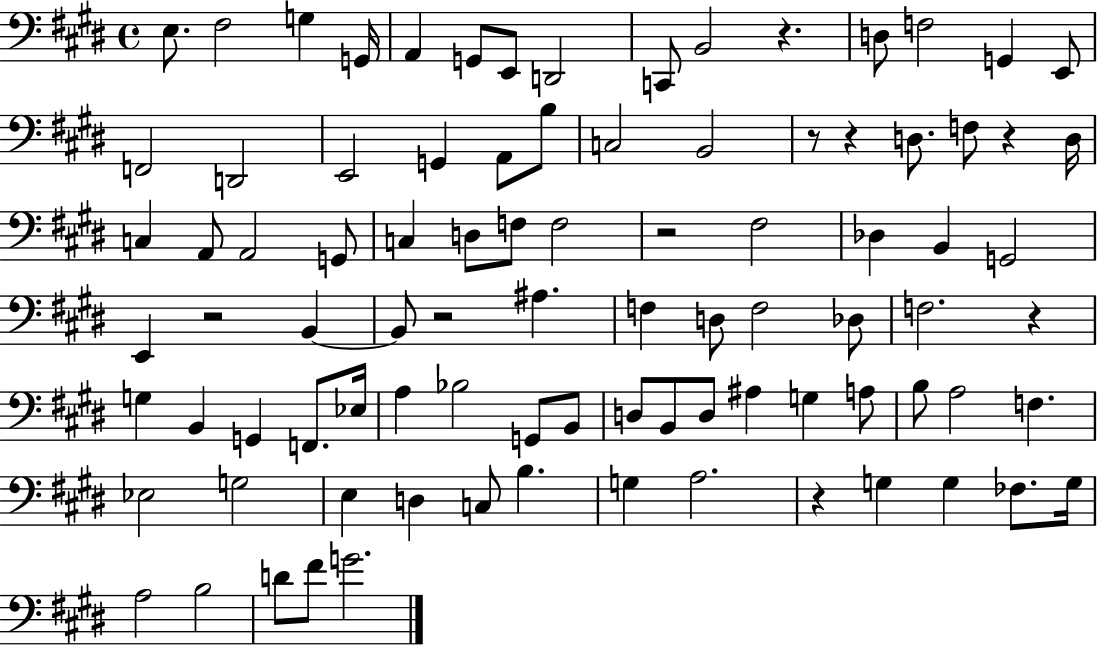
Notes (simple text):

E3/e. F#3/h G3/q G2/s A2/q G2/e E2/e D2/h C2/e B2/h R/q. D3/e F3/h G2/q E2/e F2/h D2/h E2/h G2/q A2/e B3/e C3/h B2/h R/e R/q D3/e. F3/e R/q D3/s C3/q A2/e A2/h G2/e C3/q D3/e F3/e F3/h R/h F#3/h Db3/q B2/q G2/h E2/q R/h B2/q B2/e R/h A#3/q. F3/q D3/e F3/h Db3/e F3/h. R/q G3/q B2/q G2/q F2/e. Eb3/s A3/q Bb3/h G2/e B2/e D3/e B2/e D3/e A#3/q G3/q A3/e B3/e A3/h F3/q. Eb3/h G3/h E3/q D3/q C3/e B3/q. G3/q A3/h. R/q G3/q G3/q Fb3/e. G3/s A3/h B3/h D4/e F#4/e G4/h.